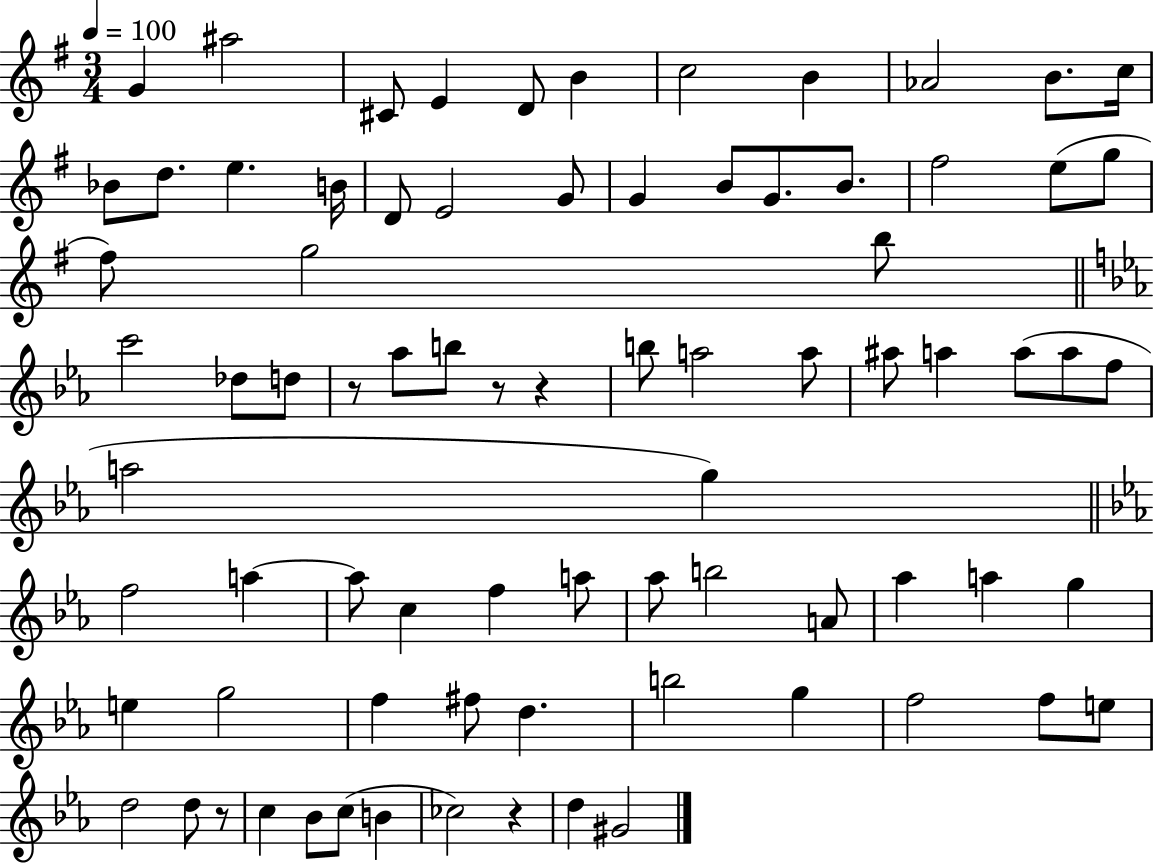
X:1
T:
M:3/4
L:1/8
Q:1/4=100
K:G
G2 ^a4 | ^C E2 D B2 | c4 B2 | _A4 B3/2 c/2 |
_B d3/2 e3 =B/2 | D E4 G | G2 B G3/2 B3/2 | f4 (e g |
f) g4 b ||
K:Eb
c'4 _d =d | z a =b z z2 | =b =a4 =a | ^a =a2 (=a =a f |
=a4 g2) ||
K:Cm
f4 =a2- | =a c2 f2 =a | a =b4 =A | a2 =a2 g2 |
=e2 g4 | f2 ^f d3 | =b4 g2 | f4 f =e |
d4 d z | c2 B (c =B2 | _c4) z2 | d2 ^G4 |]